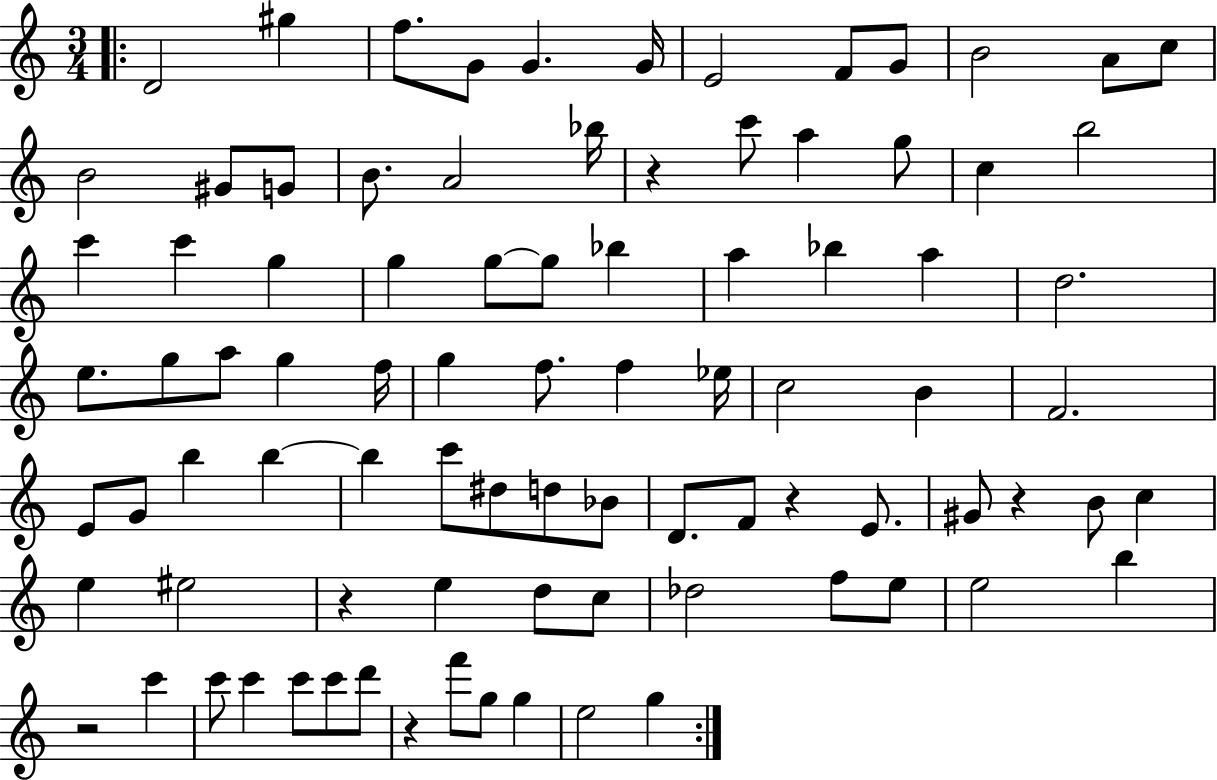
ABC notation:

X:1
T:
M:3/4
L:1/8
K:C
|: D4 ^g2 | f3/2 G G3 G/2 | E4 F G | B4 A c |
B4 ^G =G | B3/2 A4 _b/2 | z2 c' a2 g | c2 b4 |
c'2 c'2 g2 | g2 g- g _b2 | a2 _b2 a2 | d6 |
e3/2 g a g2 f/2 | g2 f3/2 f2 _e/2 | c4 B2 | F6 |
E G b2 b2- | b2 c' ^d =d _B | D3/2 F z2 E3/2 | ^G z2 B c2 |
e2 ^e4 | z2 e2 d c | _d4 f e | e4 b2 |
z4 c'2 | c' c'2 c' c' d' | z2 f' g g2 | e4 g2 :|